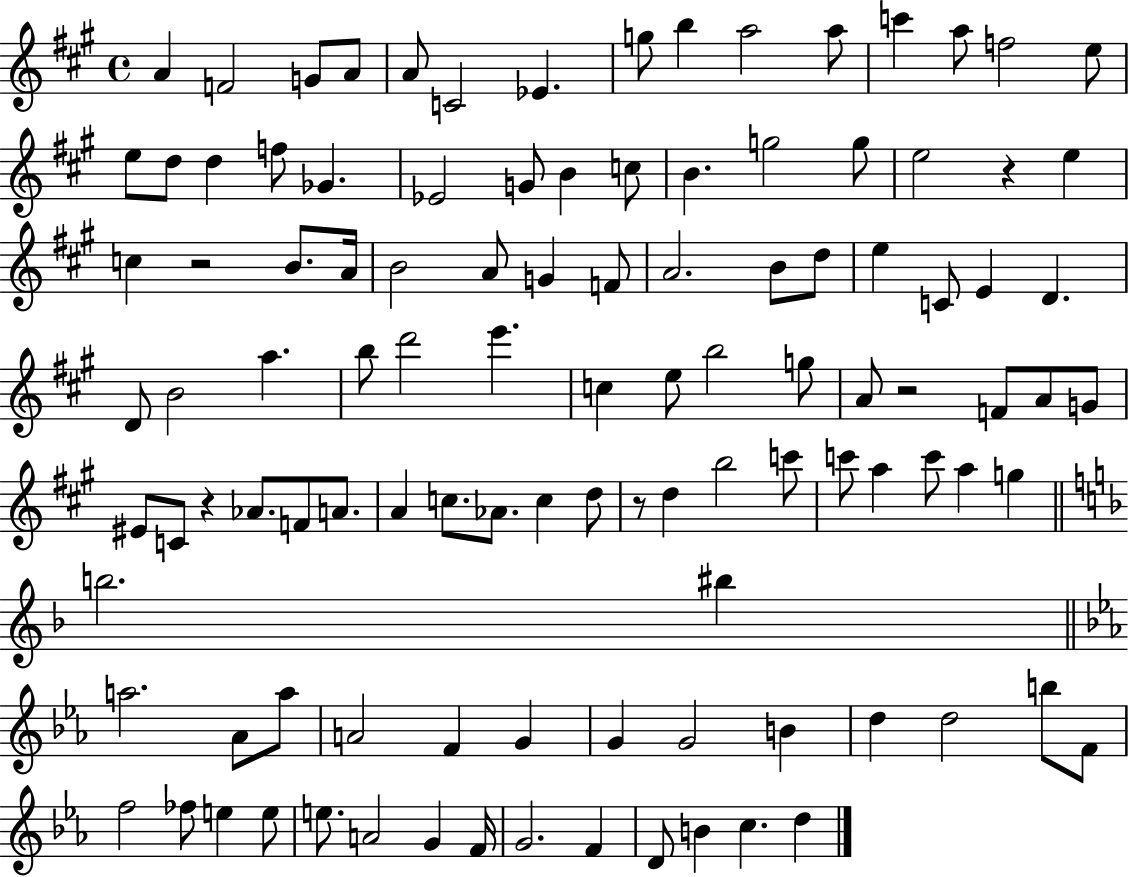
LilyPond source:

{
  \clef treble
  \time 4/4
  \defaultTimeSignature
  \key a \major
  a'4 f'2 g'8 a'8 | a'8 c'2 ees'4. | g''8 b''4 a''2 a''8 | c'''4 a''8 f''2 e''8 | \break e''8 d''8 d''4 f''8 ges'4. | ees'2 g'8 b'4 c''8 | b'4. g''2 g''8 | e''2 r4 e''4 | \break c''4 r2 b'8. a'16 | b'2 a'8 g'4 f'8 | a'2. b'8 d''8 | e''4 c'8 e'4 d'4. | \break d'8 b'2 a''4. | b''8 d'''2 e'''4. | c''4 e''8 b''2 g''8 | a'8 r2 f'8 a'8 g'8 | \break eis'8 c'8 r4 aes'8. f'8 a'8. | a'4 c''8. aes'8. c''4 d''8 | r8 d''4 b''2 c'''8 | c'''8 a''4 c'''8 a''4 g''4 | \break \bar "||" \break \key f \major b''2. bis''4 | \bar "||" \break \key c \minor a''2. aes'8 a''8 | a'2 f'4 g'4 | g'4 g'2 b'4 | d''4 d''2 b''8 f'8 | \break f''2 fes''8 e''4 e''8 | e''8. a'2 g'4 f'16 | g'2. f'4 | d'8 b'4 c''4. d''4 | \break \bar "|."
}